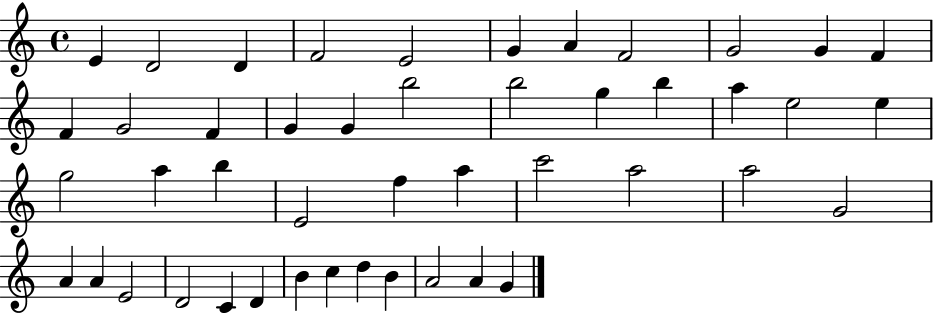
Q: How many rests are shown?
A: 0